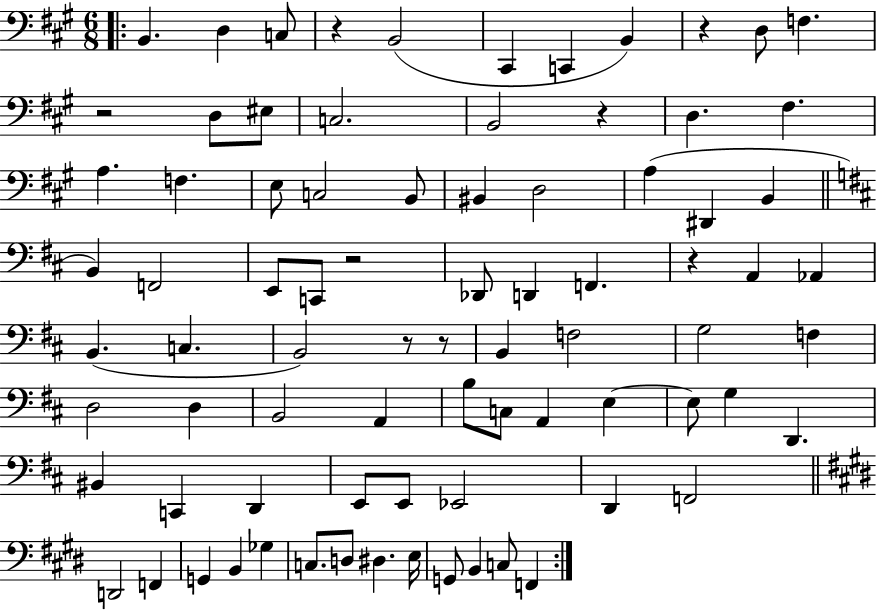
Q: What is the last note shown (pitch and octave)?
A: F2